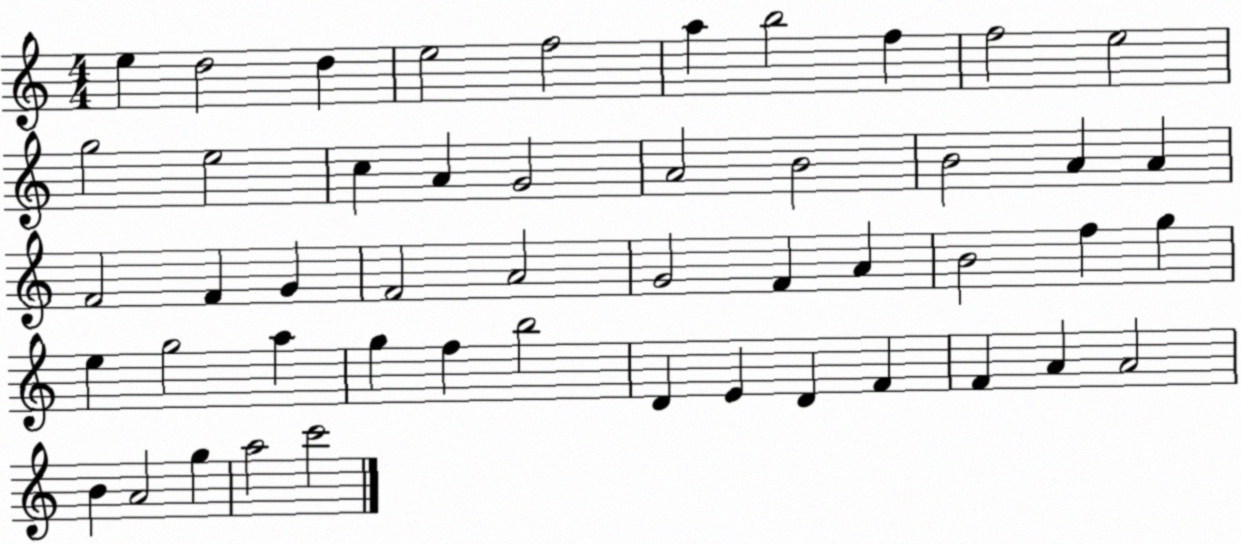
X:1
T:
M:4/4
L:1/8
K:C
e2 d4 d2 | e4 f4 | a2 b4 f2 | f4 e4 |
g4 e4 | c2 A2 G4 | A4 B4 | B4 A2 A2 |
F4 F2 G2 | F4 A4 | G4 F2 A2 | B4 f2 g2 |
e2 g4 a2 | g2 f2 b4 | D2 E2 D2 F2 | F2 A2 A4 |
B2 A4 g2 | a4 c'4 |]